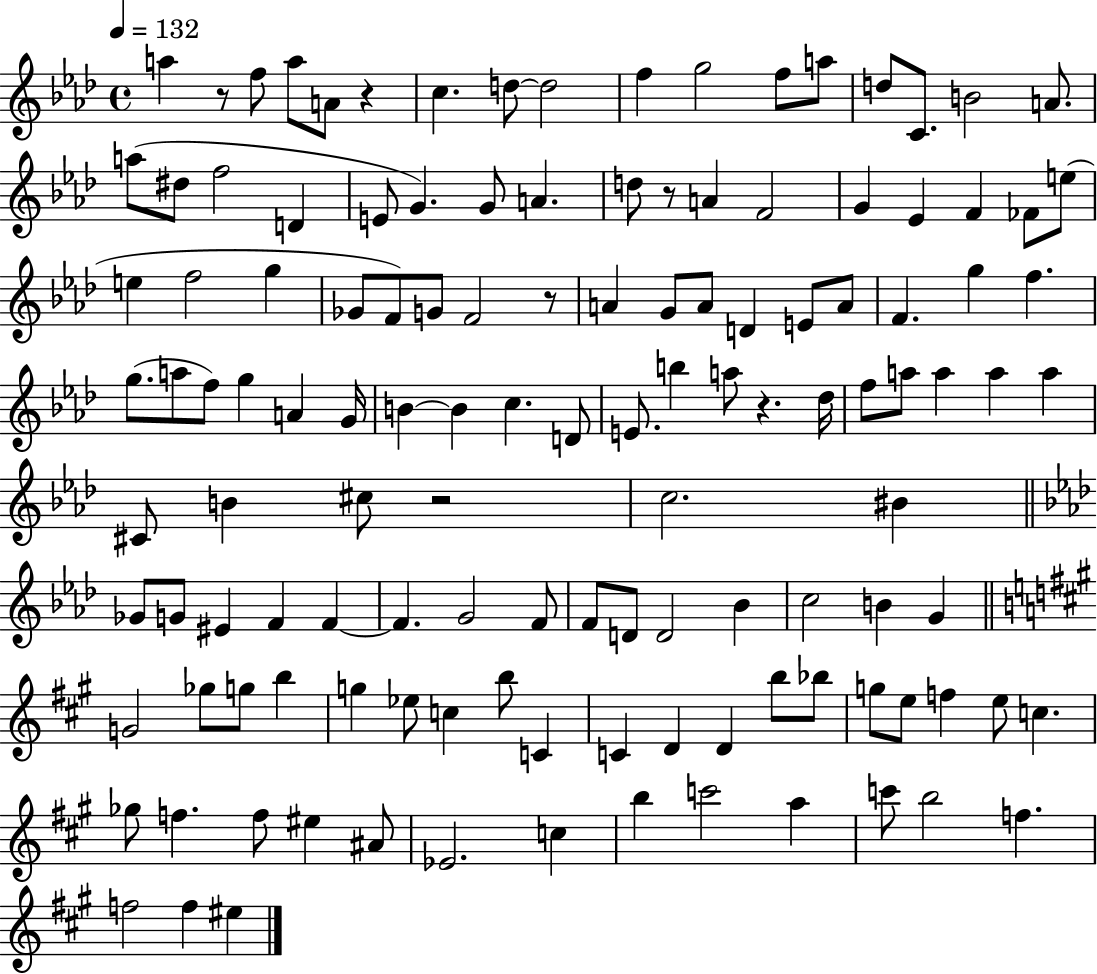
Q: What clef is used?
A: treble